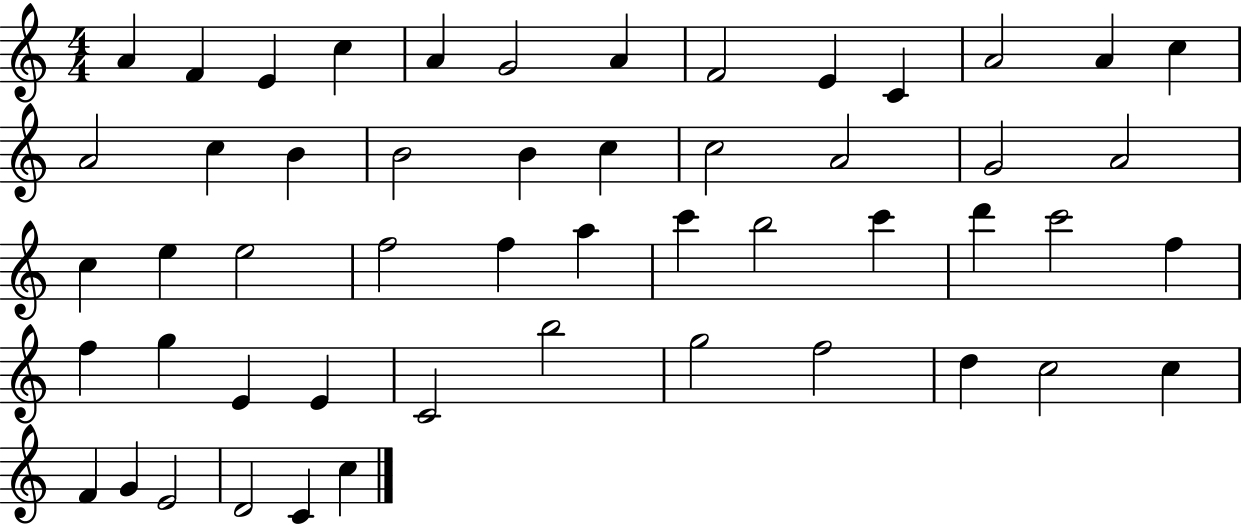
{
  \clef treble
  \numericTimeSignature
  \time 4/4
  \key c \major
  a'4 f'4 e'4 c''4 | a'4 g'2 a'4 | f'2 e'4 c'4 | a'2 a'4 c''4 | \break a'2 c''4 b'4 | b'2 b'4 c''4 | c''2 a'2 | g'2 a'2 | \break c''4 e''4 e''2 | f''2 f''4 a''4 | c'''4 b''2 c'''4 | d'''4 c'''2 f''4 | \break f''4 g''4 e'4 e'4 | c'2 b''2 | g''2 f''2 | d''4 c''2 c''4 | \break f'4 g'4 e'2 | d'2 c'4 c''4 | \bar "|."
}